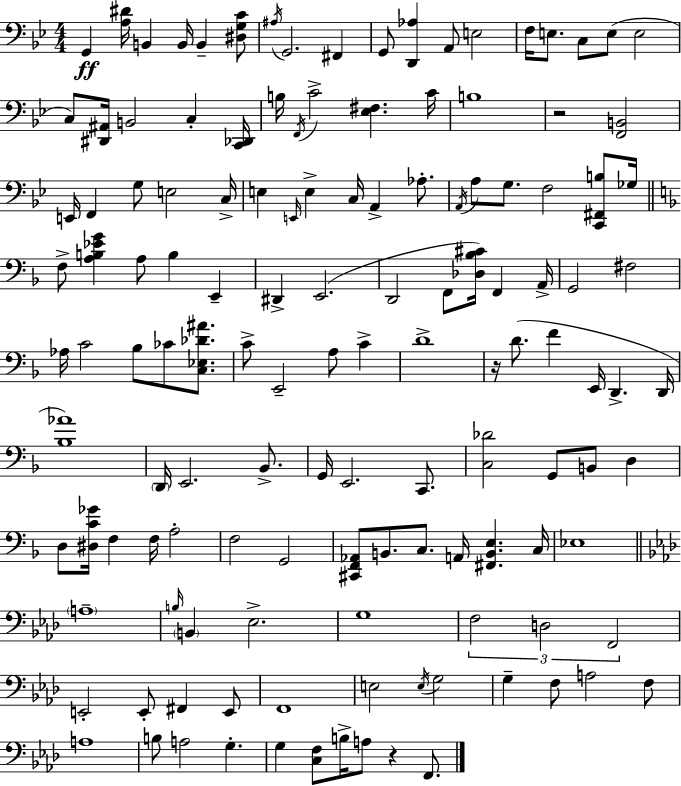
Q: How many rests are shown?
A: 3